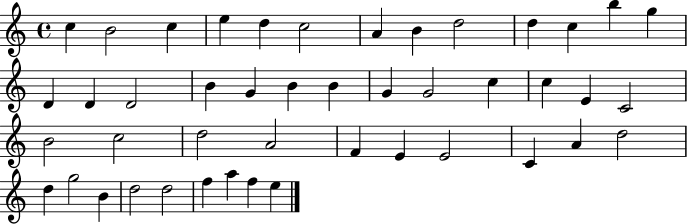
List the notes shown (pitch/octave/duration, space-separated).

C5/q B4/h C5/q E5/q D5/q C5/h A4/q B4/q D5/h D5/q C5/q B5/q G5/q D4/q D4/q D4/h B4/q G4/q B4/q B4/q G4/q G4/h C5/q C5/q E4/q C4/h B4/h C5/h D5/h A4/h F4/q E4/q E4/h C4/q A4/q D5/h D5/q G5/h B4/q D5/h D5/h F5/q A5/q F5/q E5/q